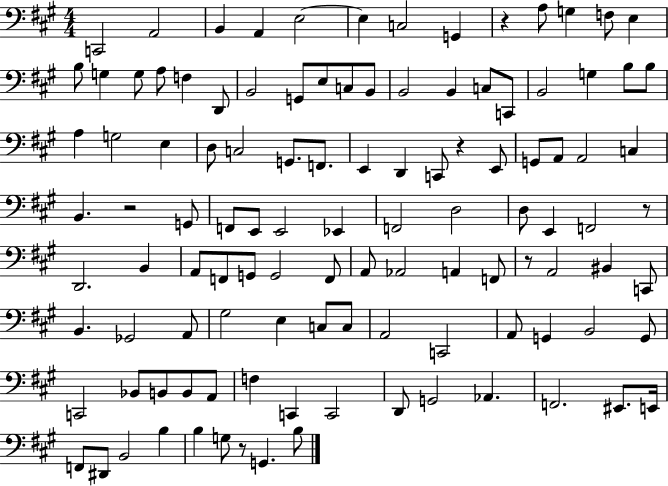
{
  \clef bass
  \numericTimeSignature
  \time 4/4
  \key a \major
  c,2 a,2 | b,4 a,4 e2~ | e4 c2 g,4 | r4 a8 g4 f8 e4 | \break b8 g4 g8 a8 f4 d,8 | b,2 g,8 e8 c8 b,8 | b,2 b,4 c8 c,8 | b,2 g4 b8 b8 | \break a4 g2 e4 | d8 c2 g,8. f,8. | e,4 d,4 c,8 r4 e,8 | g,8 a,8 a,2 c4 | \break b,4. r2 g,8 | f,8 e,8 e,2 ees,4 | f,2 d2 | d8 e,4 f,2 r8 | \break d,2. b,4 | a,8 f,8 g,8 g,2 f,8 | a,8 aes,2 a,4 f,8 | r8 a,2 bis,4 c,8 | \break b,4. ges,2 a,8 | gis2 e4 c8 c8 | a,2 c,2 | a,8 g,4 b,2 g,8 | \break c,2 bes,8 b,8 b,8 a,8 | f4 c,4 c,2 | d,8 g,2 aes,4. | f,2. eis,8. e,16 | \break f,8 dis,8 b,2 b4 | b4 g8 r8 g,4. b8 | \bar "|."
}